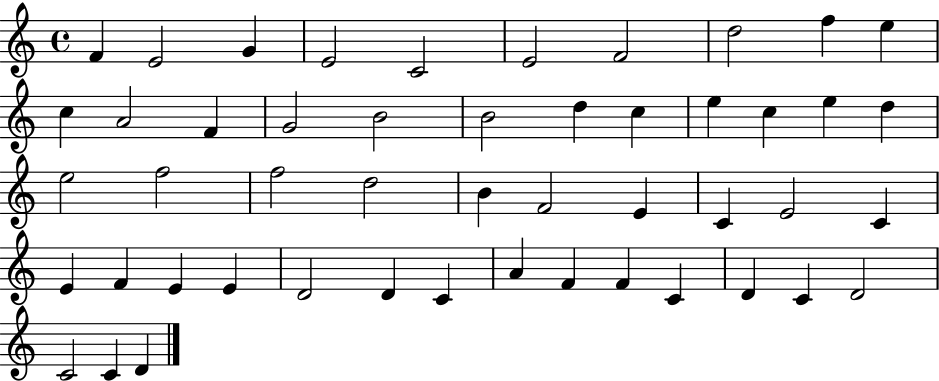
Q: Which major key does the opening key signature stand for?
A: C major